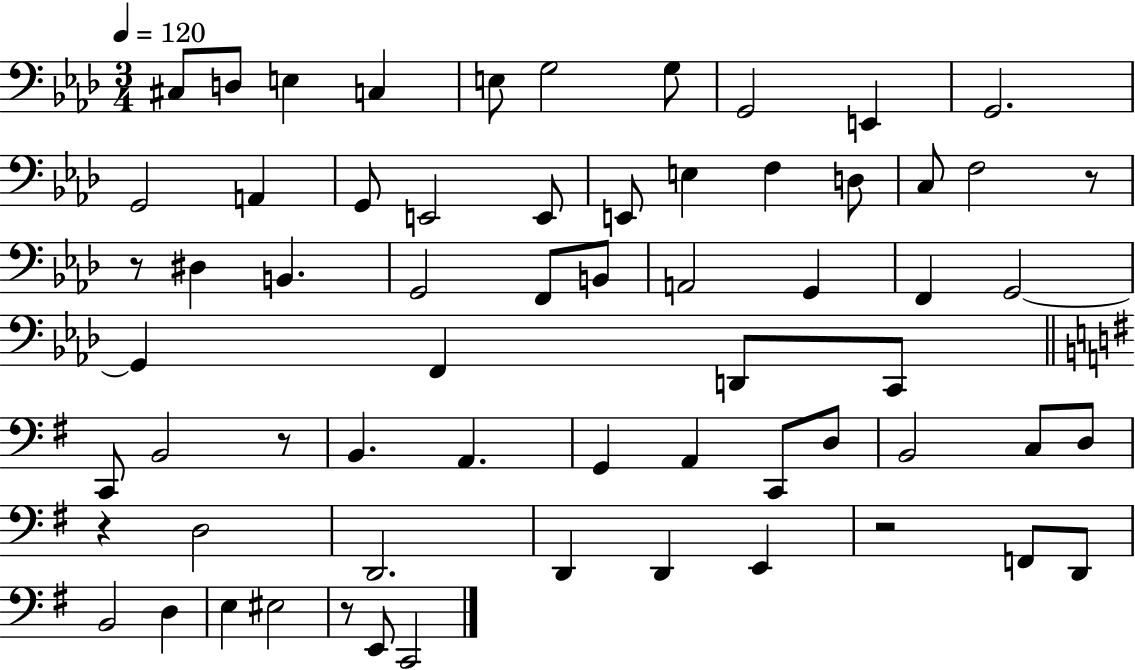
C#3/e D3/e E3/q C3/q E3/e G3/h G3/e G2/h E2/q G2/h. G2/h A2/q G2/e E2/h E2/e E2/e E3/q F3/q D3/e C3/e F3/h R/e R/e D#3/q B2/q. G2/h F2/e B2/e A2/h G2/q F2/q G2/h G2/q F2/q D2/e C2/e C2/e B2/h R/e B2/q. A2/q. G2/q A2/q C2/e D3/e B2/h C3/e D3/e R/q D3/h D2/h. D2/q D2/q E2/q R/h F2/e D2/e B2/h D3/q E3/q E#3/h R/e E2/e C2/h